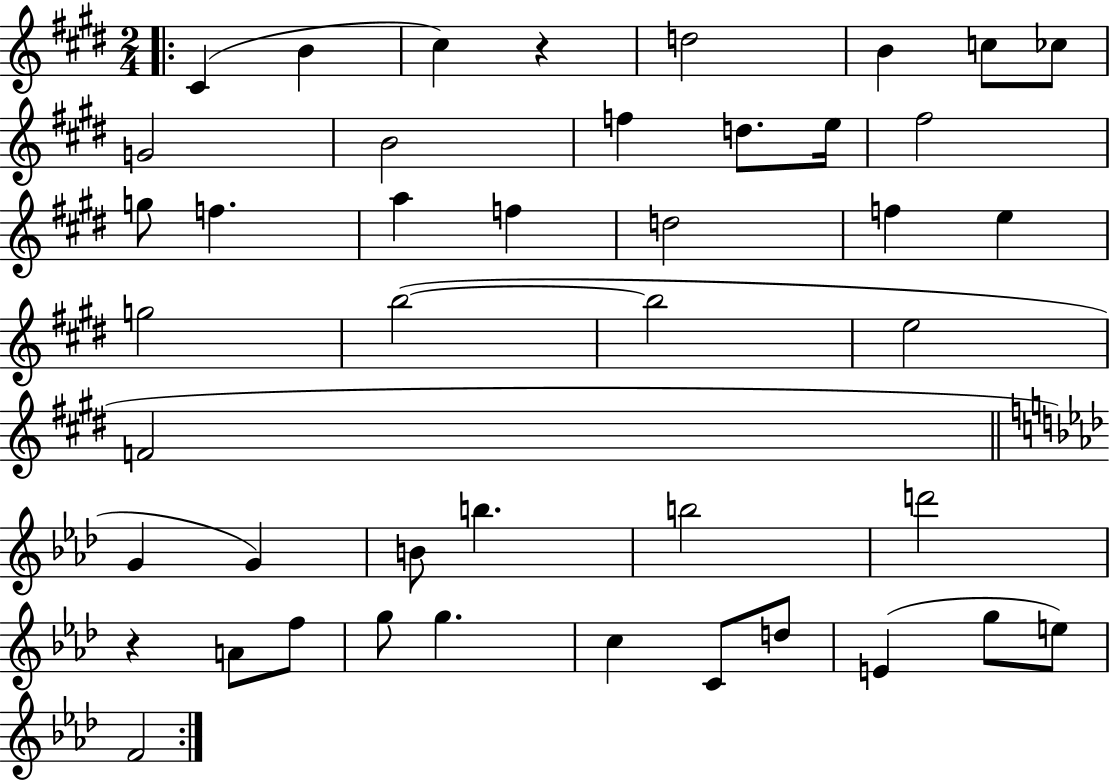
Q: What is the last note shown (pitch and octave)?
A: F4